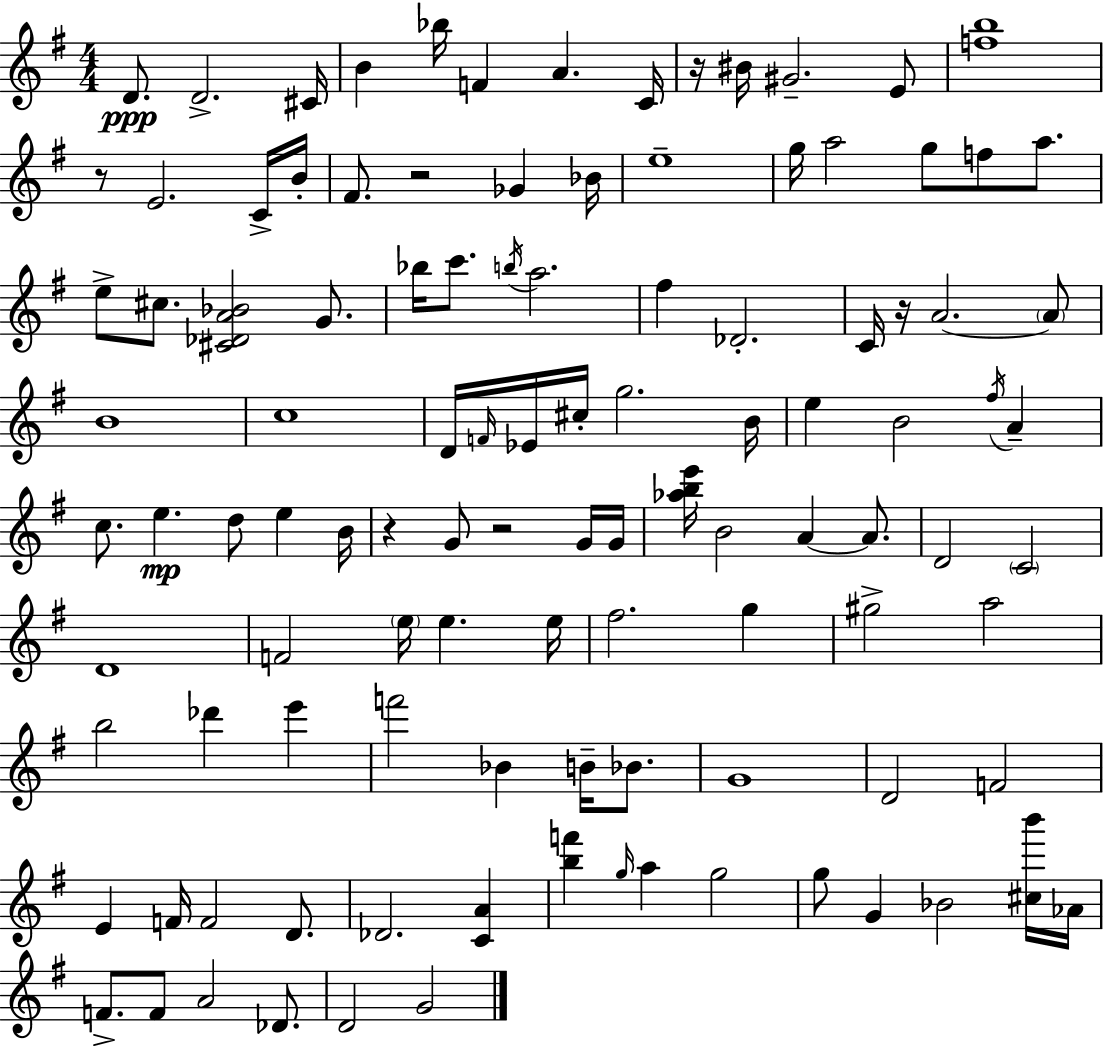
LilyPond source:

{
  \clef treble
  \numericTimeSignature
  \time 4/4
  \key g \major
  d'8.\ppp d'2.-> cis'16 | b'4 bes''16 f'4 a'4. c'16 | r16 bis'16 gis'2.-- e'8 | <f'' b''>1 | \break r8 e'2. c'16-> b'16-. | fis'8. r2 ges'4 bes'16 | e''1-- | g''16 a''2 g''8 f''8 a''8. | \break e''8-> cis''8. <cis' des' a' bes'>2 g'8. | bes''16 c'''8. \acciaccatura { b''16 } a''2. | fis''4 des'2.-. | c'16 r16 a'2.~ \parenthesize a'8 | \break b'1 | c''1 | d'16 \grace { f'16 } ees'16 cis''16-. g''2. b'16 | e''4 b'2 \acciaccatura { fis''16 } a'4-- | \break c''8. e''4.\mp d''8 e''4 b'16 | r4 g'8 r2 g'16 g'16 | <aes'' b'' e'''>16 b'2 a'4~ a'8. | d'2 \parenthesize c'2 | \break d'1 | f'2 \parenthesize e''16 e''4. e''16 | fis''2. g''4 | gis''2-> a''2 | \break b''2 des'''4 e'''4 | f'''2 bes'4 b'16-- bes'8. | g'1 | d'2 f'2 | \break e'4 f'16 f'2 d'8. | des'2. <c' a'>4 | <b'' f'''>4 \grace { g''16 } a''4 g''2 | g''8 g'4 bes'2 <cis'' b'''>16 aes'16 | \break f'8.-> f'8 a'2 des'8. | d'2 g'2 | \bar "|."
}